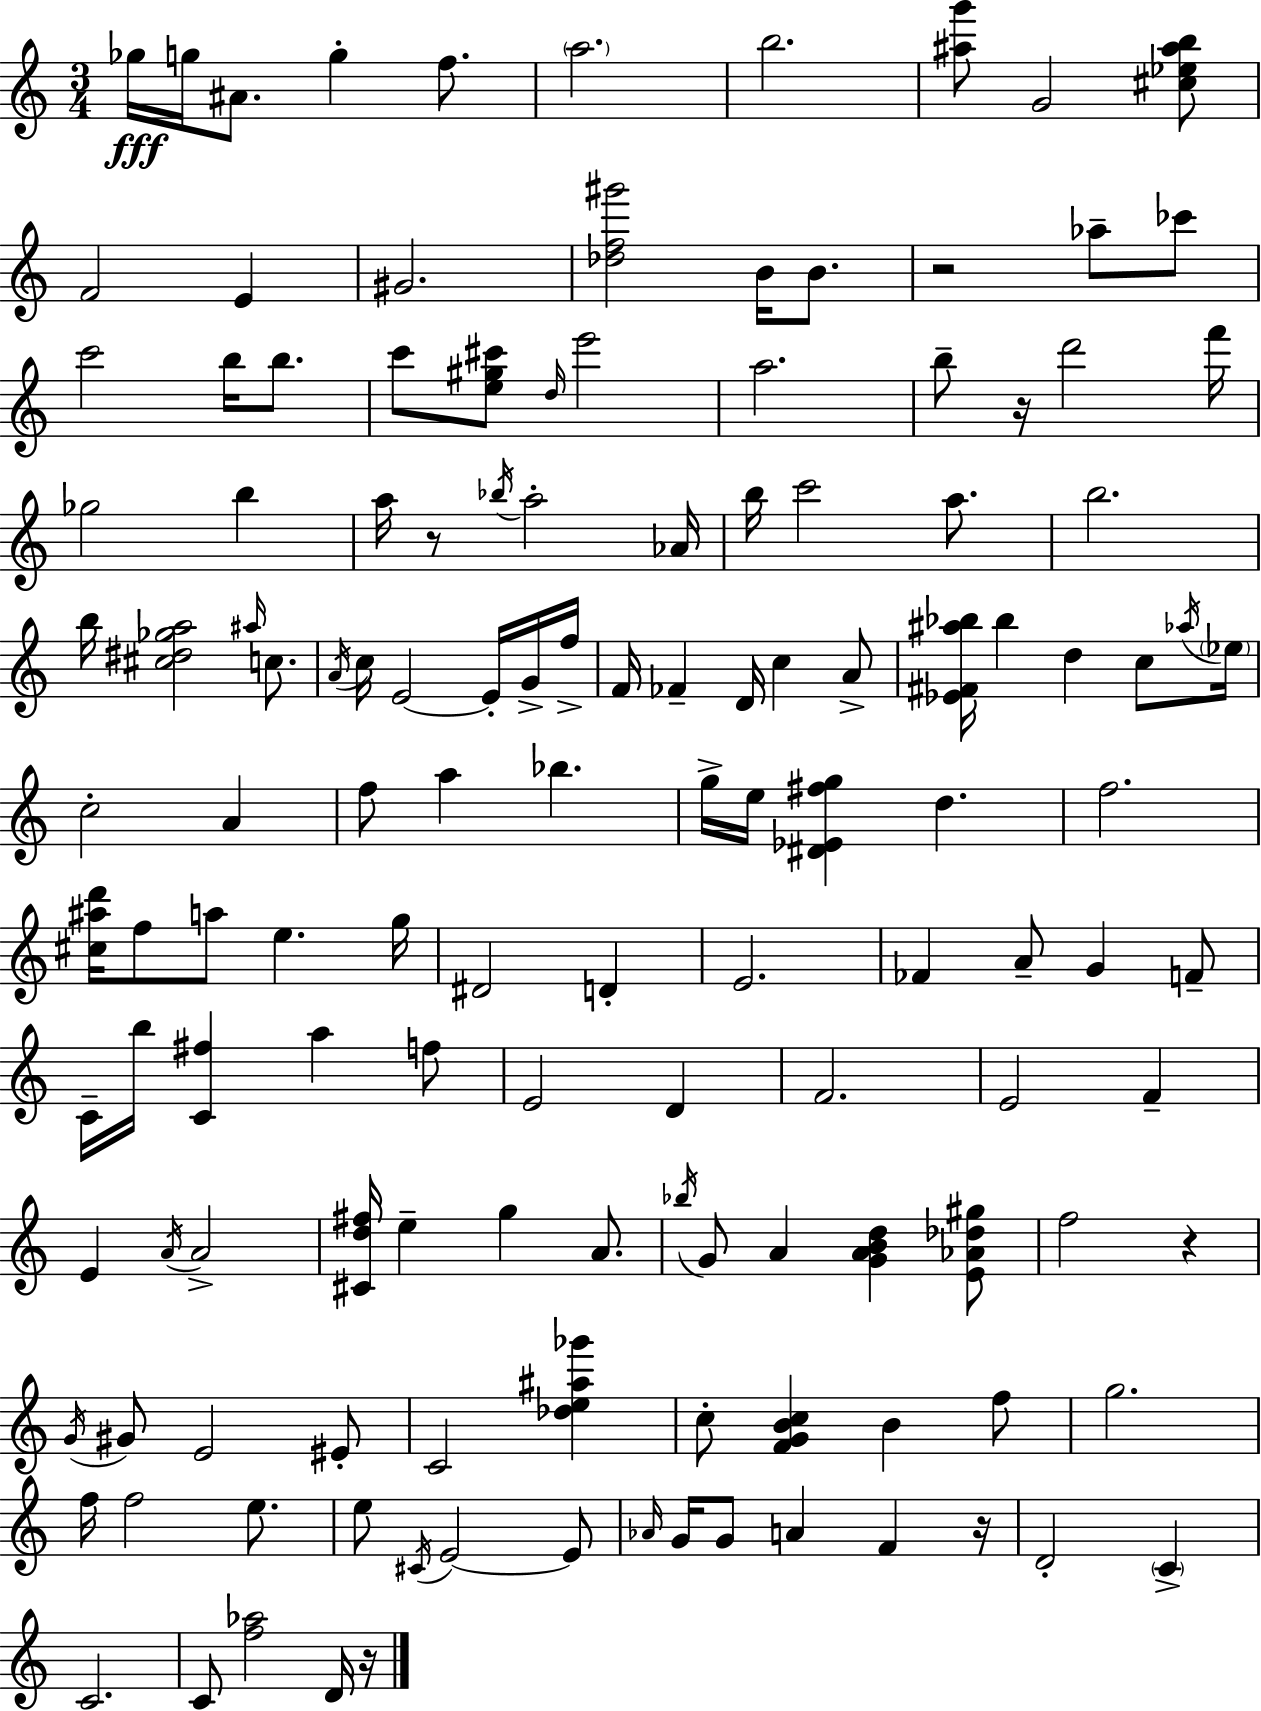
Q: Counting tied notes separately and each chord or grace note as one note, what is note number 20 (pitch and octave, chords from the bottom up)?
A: B5